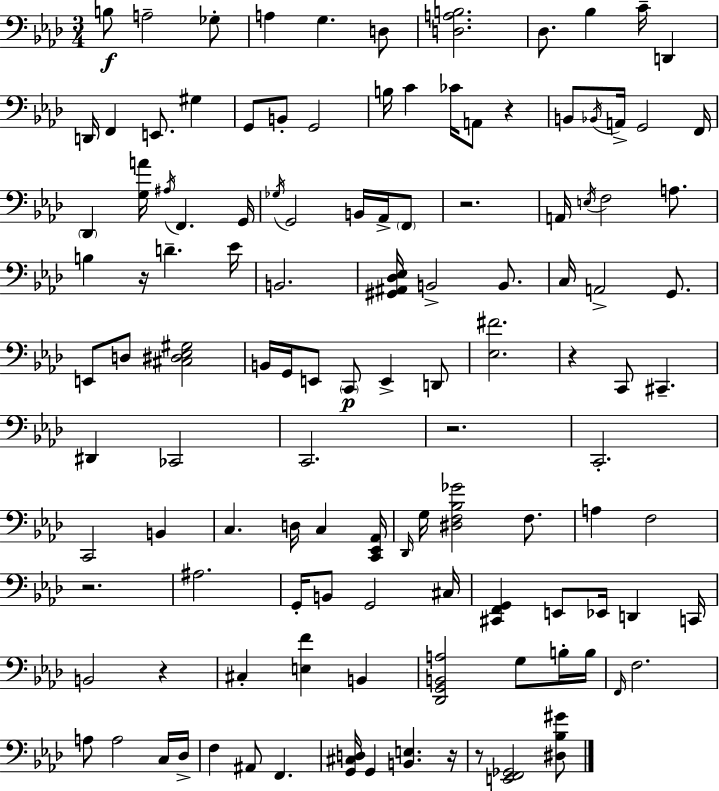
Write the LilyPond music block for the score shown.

{
  \clef bass
  \numericTimeSignature
  \time 3/4
  \key f \minor
  b8\f a2-- ges8-. | a4 g4. d8 | <d a b>2. | des8. bes4 c'16-- d,4 | \break d,16 f,4 e,8. gis4 | g,8 b,8-. g,2 | b16 c'4 ces'16 a,8 r4 | b,8 \acciaccatura { bes,16 } a,16-> g,2 f,16 | \break \parenthesize des,4 <g a'>16 \acciaccatura { ais16 } f,4. g,16 | \acciaccatura { ges16 } g,2 b,16 aes,16-> \parenthesize f,8 | r2. | a,16 \acciaccatura { e16 } f2 a8. | \break b4 r16 d'4.-- ees'16 | b,2. | <gis, ais, des ees>16 b,2-> b,8. | c16 a,2-> g,8. | \break e,8 d8 <cis dis ees gis>2 | b,16 g,16 e,8 \parenthesize c,8\p e,4-> d,8 | <ees fis'>2. | r4 c,8 cis,4.-- | \break dis,4 ces,2 | c,2. | r2. | c,2.-. | \break c,2 b,4 | c4. d16 c4 <c, ees, aes,>16 | \grace { des,16 } g16 <dis f bes ges'>2 f8. | a4 f2 | \break r2. | ais2. | g,16-. b,8 g,2 cis16 | <cis, f, g,>4 e,8 ees,16 d,4 c,16 | \break b,2 r4 | cis4-. <e f'>4 b,4 | <des, g, b, a>2 g8 b16-. b16 | \grace { f,16 } f2. | \break a8 a2 c16 des16-> | f4 ais,8 f,4. | <g, cis d>16 g,4 <b, e>4. r16 | r8 <e, f, ges,>2 <dis bes gis'>8 | \break \bar "|."
}